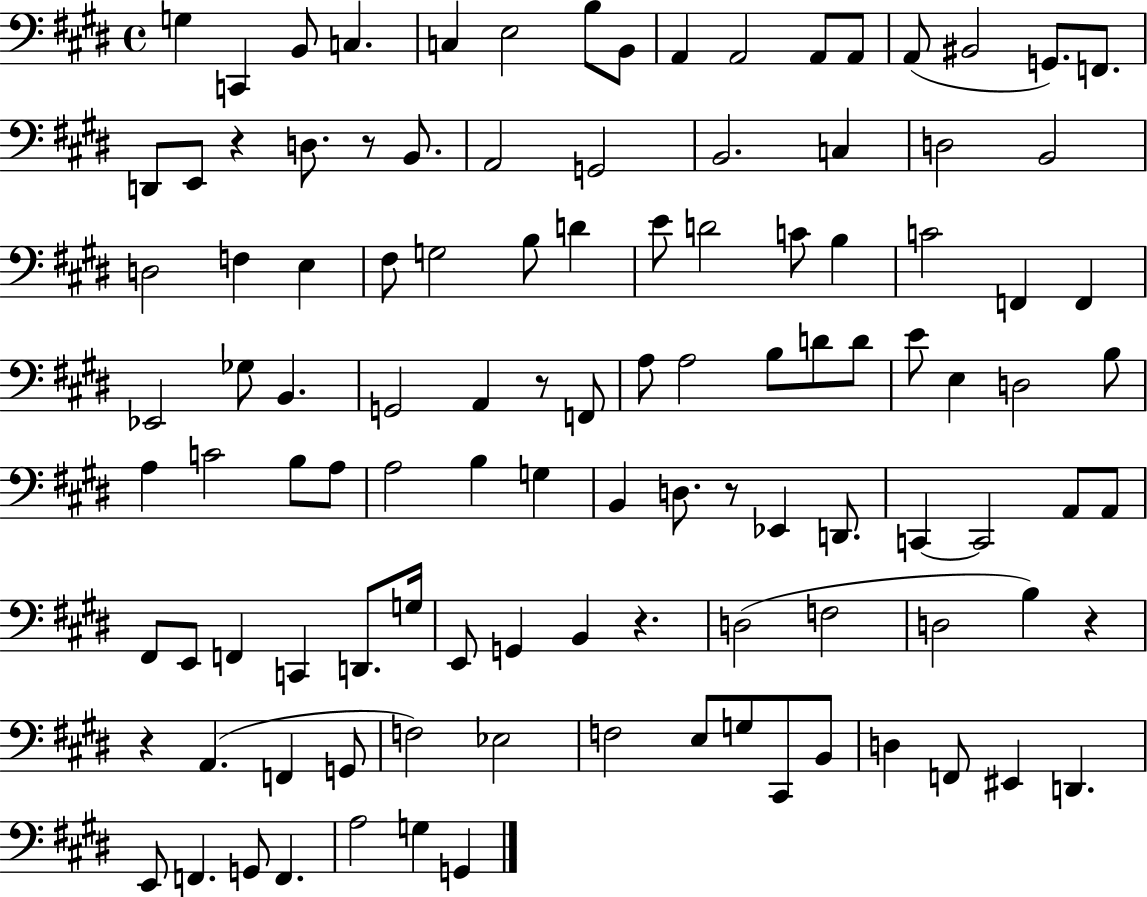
G3/q C2/q B2/e C3/q. C3/q E3/h B3/e B2/e A2/q A2/h A2/e A2/e A2/e B#2/h G2/e. F2/e. D2/e E2/e R/q D3/e. R/e B2/e. A2/h G2/h B2/h. C3/q D3/h B2/h D3/h F3/q E3/q F#3/e G3/h B3/e D4/q E4/e D4/h C4/e B3/q C4/h F2/q F2/q Eb2/h Gb3/e B2/q. G2/h A2/q R/e F2/e A3/e A3/h B3/e D4/e D4/e E4/e E3/q D3/h B3/e A3/q C4/h B3/e A3/e A3/h B3/q G3/q B2/q D3/e. R/e Eb2/q D2/e. C2/q C2/h A2/e A2/e F#2/e E2/e F2/q C2/q D2/e. G3/s E2/e G2/q B2/q R/q. D3/h F3/h D3/h B3/q R/q R/q A2/q. F2/q G2/e F3/h Eb3/h F3/h E3/e G3/e C#2/e B2/e D3/q F2/e E#2/q D2/q. E2/e F2/q. G2/e F2/q. A3/h G3/q G2/q